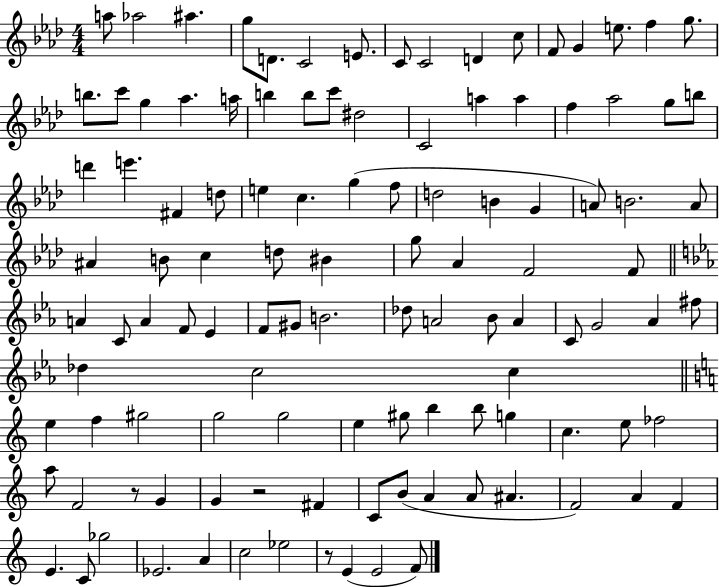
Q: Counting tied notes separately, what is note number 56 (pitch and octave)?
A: A4